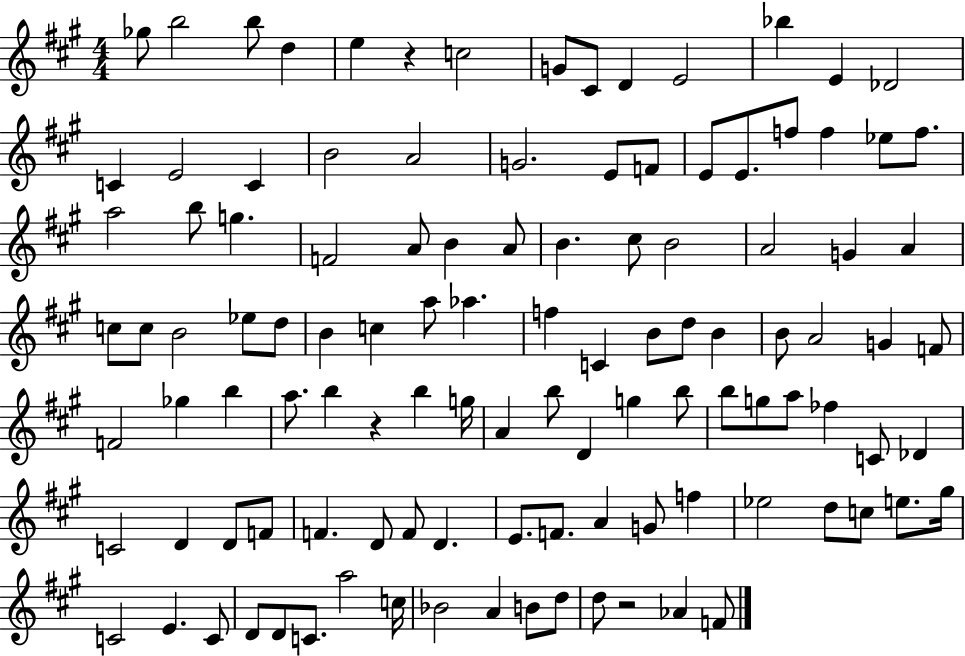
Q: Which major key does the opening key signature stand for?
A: A major